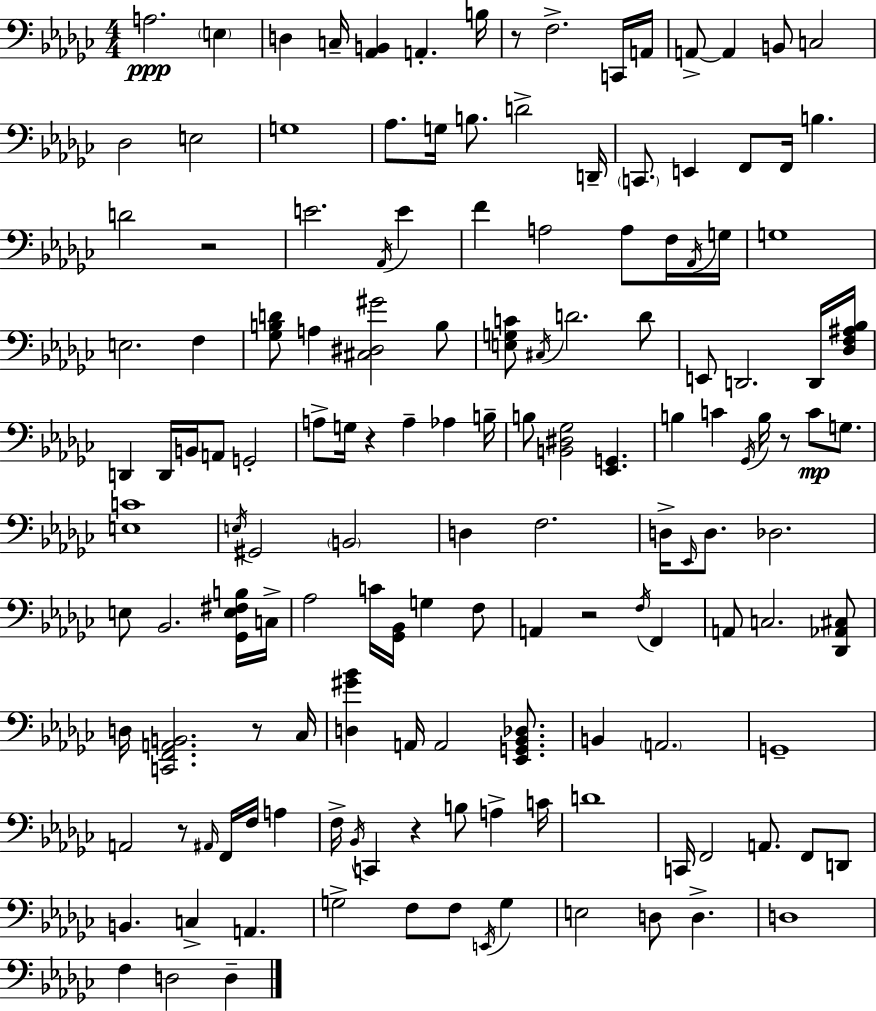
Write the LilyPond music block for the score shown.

{
  \clef bass
  \numericTimeSignature
  \time 4/4
  \key ees \minor
  a2.\ppp \parenthesize e4 | d4 c16-- <aes, b,>4 a,4.-. b16 | r8 f2.-> c,16 a,16 | a,8->~ a,4 b,8 c2 | \break des2 e2 | g1 | aes8. g16 b8. d'2-> d,16-- | \parenthesize c,8. e,4 f,8 f,16 b4. | \break d'2 r2 | e'2. \acciaccatura { aes,16 } e'4 | f'4 a2 a8 f16 \acciaccatura { aes,16 } g16 | g1 | \break e2. f4 | <ges b d'>8 a4 <cis dis gis'>2 b8 | <e g c'>8 \acciaccatura { cis16 } d'2. d'8 | e,8 d,2. d,16 <des f ais bes>16 | \break d,4 d,16 b,16 a,8 g,2-. | a8-> g16 r4 a4-- aes4 b16-- | b8 <b, dis ges>2 <ees, g,>4. | b4 c'4 \acciaccatura { ges,16 } b16 r8 c'8\mp g8. | \break <e c'>1 | \acciaccatura { e16 } gis,2 \parenthesize b,2 | d4 f2. | d16-> \grace { ees,16 } d8. des2. | \break e8 bes,2. <ges, e fis b>16 c16-> | aes2 c'16 <ges, bes,>16 g4 f8 | a,4 r2 \acciaccatura { f16 } f,4 | a,8 c2. <des, aes, cis>8 | \break d16 <c, f, a, b,>2. r8 ces16 | <d gis' bes'>4 a,16 a,2 <ees, g, bes, des>8. | b,4 \parenthesize a,2. | g,1-- | \break a,2 r8 \grace { ais,16 } f,16 f16 a4 | f16-> \acciaccatura { bes,16 } c,4 r4 b8 a4-> c'16 | d'1 | c,16 f,2 a,8. f,8 d,8 | \break b,4. c4-> a,4. | g2-> f8 f8 \acciaccatura { e,16 } g4 | e2 d8 d4.-> | d1 | \break f4 d2 d4-- | \bar "|."
}